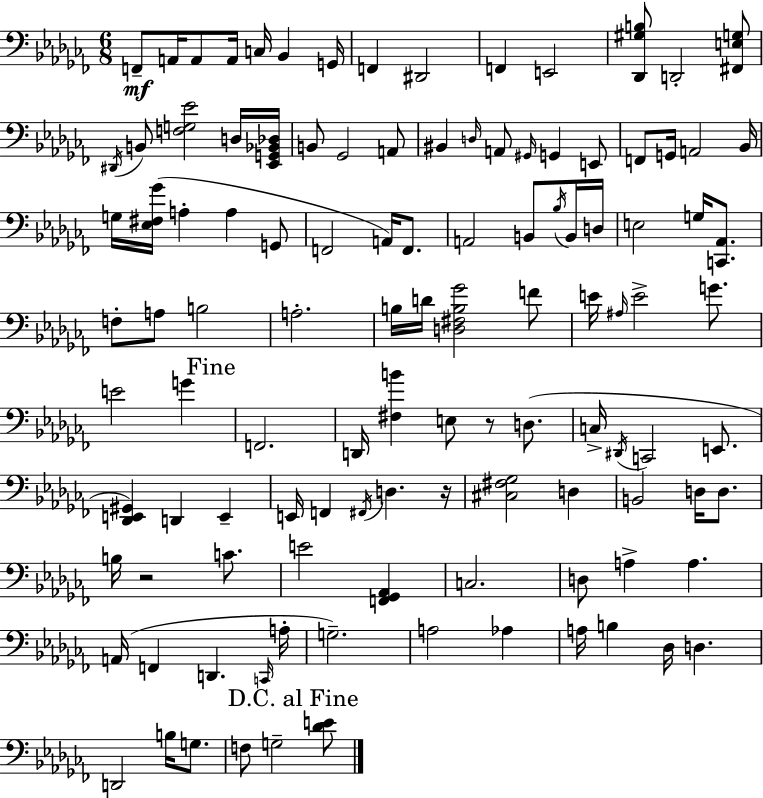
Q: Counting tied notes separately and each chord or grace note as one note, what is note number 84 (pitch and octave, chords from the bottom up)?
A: B3